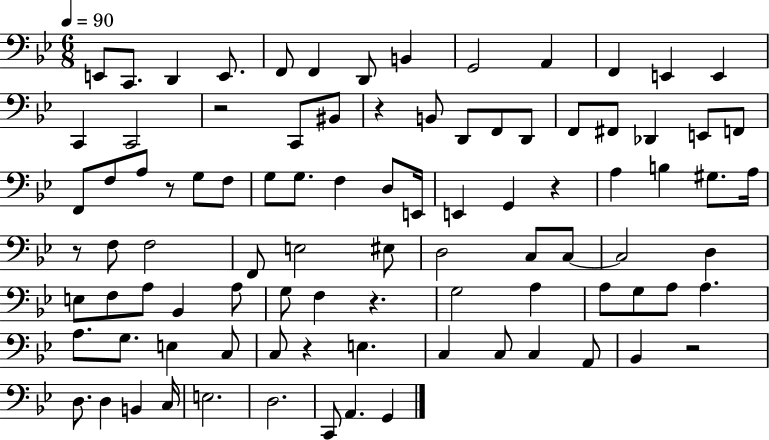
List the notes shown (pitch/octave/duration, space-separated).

E2/e C2/e. D2/q E2/e. F2/e F2/q D2/e B2/q G2/h A2/q F2/q E2/q E2/q C2/q C2/h R/h C2/e B#2/e R/q B2/e D2/e F2/e D2/e F2/e F#2/e Db2/q E2/e F2/e F2/e F3/e A3/e R/e G3/e F3/e G3/e G3/e. F3/q D3/e E2/s E2/q G2/q R/q A3/q B3/q G#3/e. A3/s R/e F3/e F3/h F2/e E3/h E#3/e D3/h C3/e C3/e C3/h D3/q E3/e F3/e A3/e Bb2/q A3/e G3/e F3/q R/q. G3/h A3/q A3/e G3/e A3/e A3/q. A3/e. G3/e. E3/q C3/e C3/e R/q E3/q. C3/q C3/e C3/q A2/e Bb2/q R/h D3/e. D3/q B2/q C3/s E3/h. D3/h. C2/e A2/q. G2/q